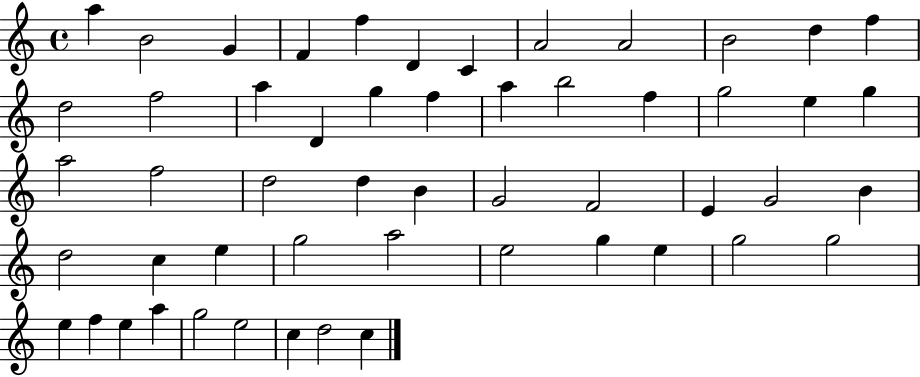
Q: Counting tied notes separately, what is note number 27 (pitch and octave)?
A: D5